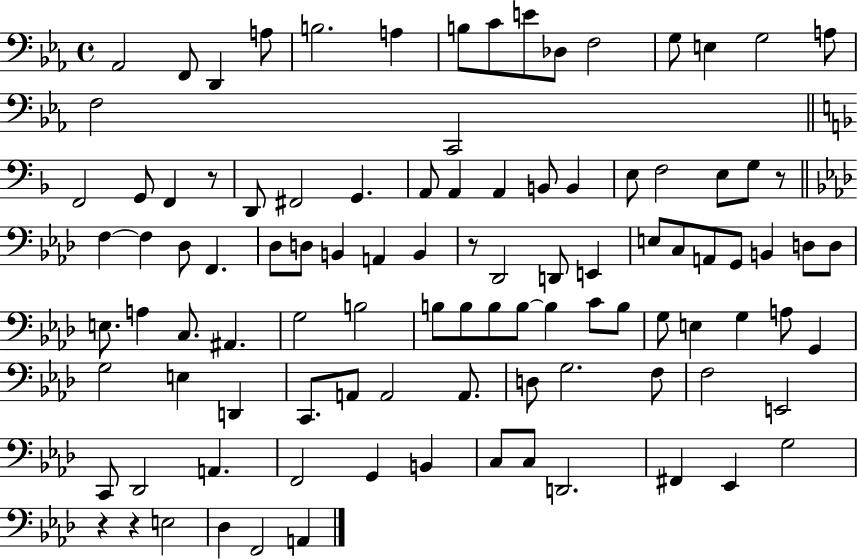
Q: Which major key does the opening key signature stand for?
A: Eb major